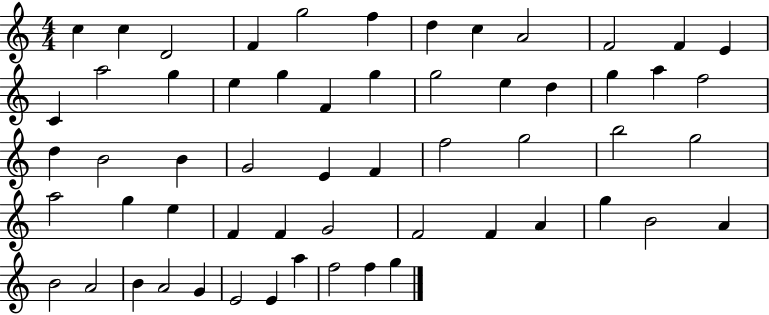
C5/q C5/q D4/h F4/q G5/h F5/q D5/q C5/q A4/h F4/h F4/q E4/q C4/q A5/h G5/q E5/q G5/q F4/q G5/q G5/h E5/q D5/q G5/q A5/q F5/h D5/q B4/h B4/q G4/h E4/q F4/q F5/h G5/h B5/h G5/h A5/h G5/q E5/q F4/q F4/q G4/h F4/h F4/q A4/q G5/q B4/h A4/q B4/h A4/h B4/q A4/h G4/q E4/h E4/q A5/q F5/h F5/q G5/q